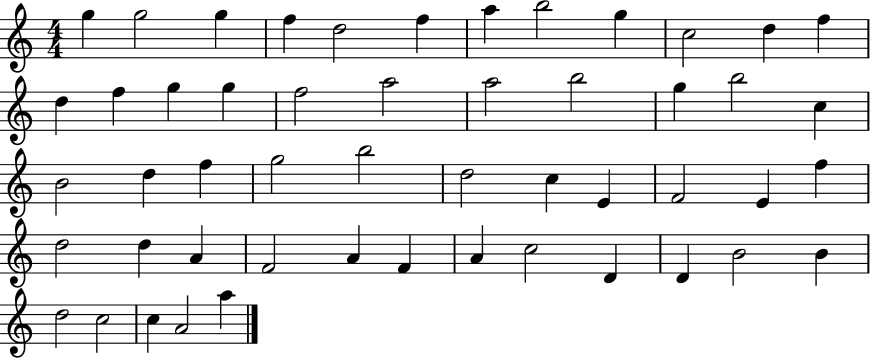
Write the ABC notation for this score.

X:1
T:
M:4/4
L:1/8
K:C
g2 g4 g2 | f2 d4 f2 | a2 b4 g2 | c4 d2 f2 |
d2 f2 g2 g2 | f4 a4 | a4 b4 | g2 b4 c2 |
B4 d2 f2 | g4 b4 | d4 c2 E2 | F4 E2 f2 |
d4 d2 A2 | F4 A2 F2 | A2 c4 D2 | D2 B4 B2 |
d4 c4 | c2 A4 a2 |]